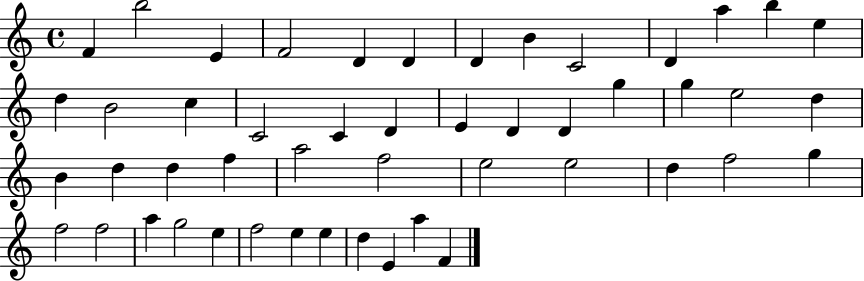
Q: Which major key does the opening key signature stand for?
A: C major